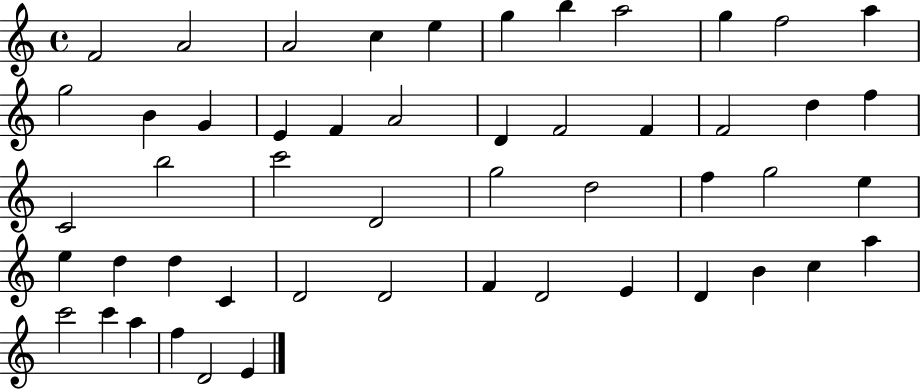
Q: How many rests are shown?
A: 0